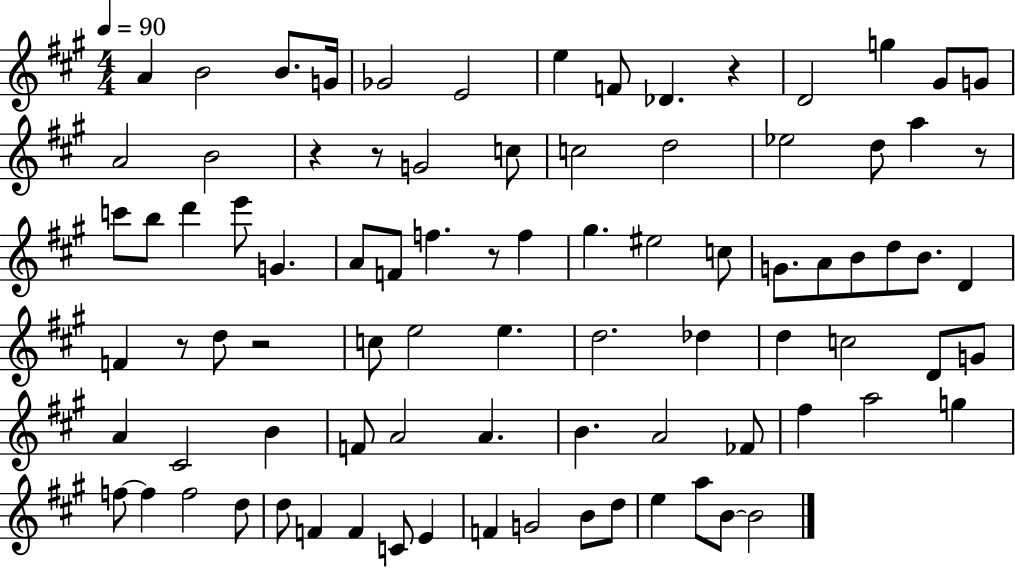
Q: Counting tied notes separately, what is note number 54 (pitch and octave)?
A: B4